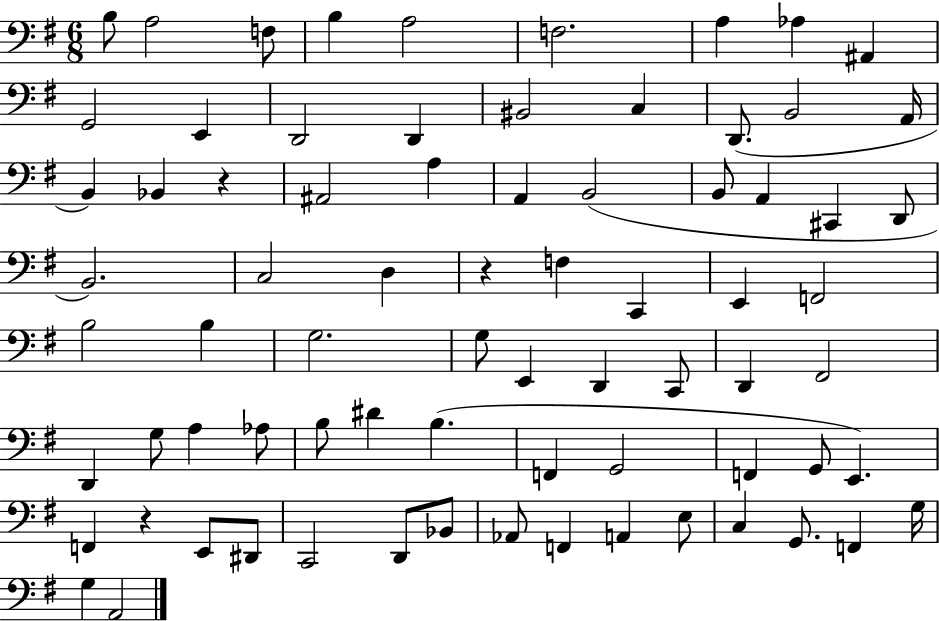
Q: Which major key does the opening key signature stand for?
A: G major